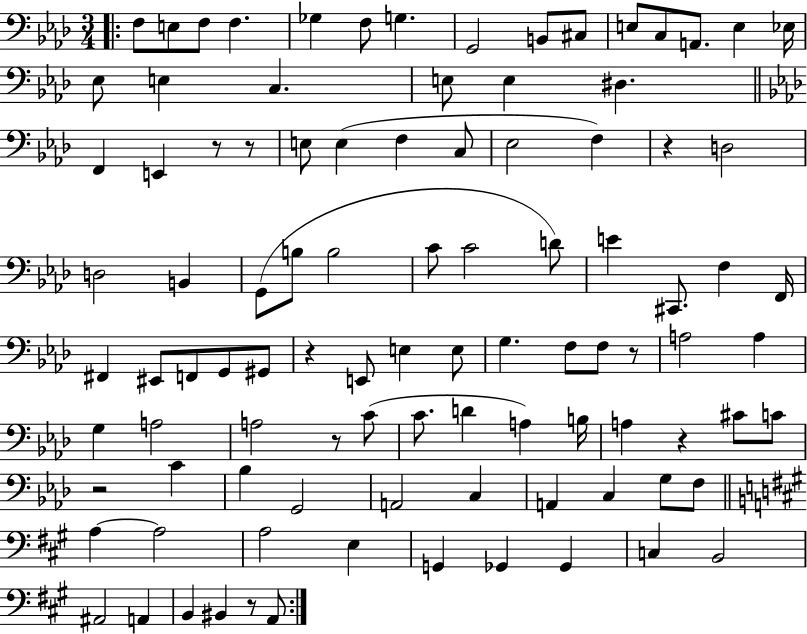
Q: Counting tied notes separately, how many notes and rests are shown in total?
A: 98